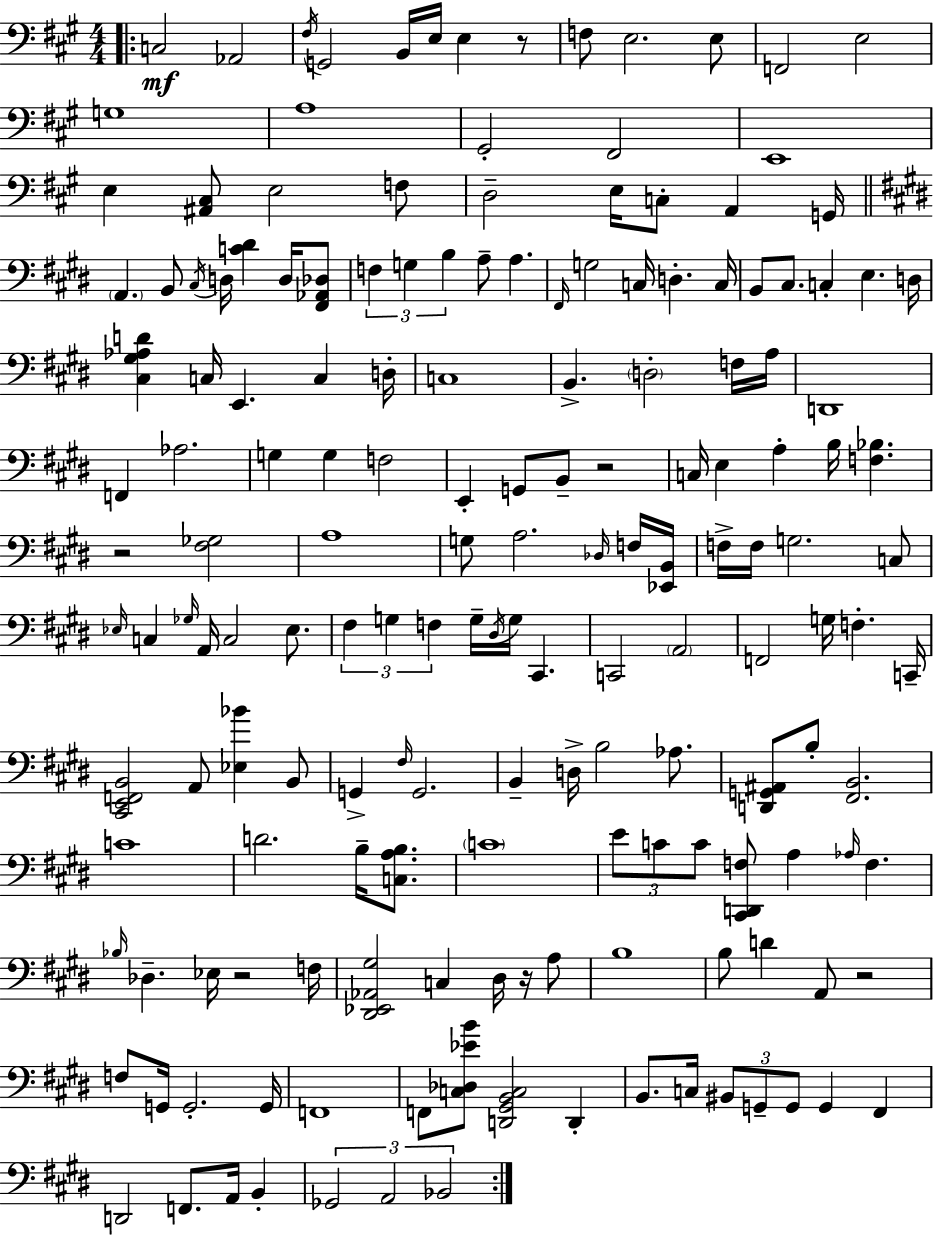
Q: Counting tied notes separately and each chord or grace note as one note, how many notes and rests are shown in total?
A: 169